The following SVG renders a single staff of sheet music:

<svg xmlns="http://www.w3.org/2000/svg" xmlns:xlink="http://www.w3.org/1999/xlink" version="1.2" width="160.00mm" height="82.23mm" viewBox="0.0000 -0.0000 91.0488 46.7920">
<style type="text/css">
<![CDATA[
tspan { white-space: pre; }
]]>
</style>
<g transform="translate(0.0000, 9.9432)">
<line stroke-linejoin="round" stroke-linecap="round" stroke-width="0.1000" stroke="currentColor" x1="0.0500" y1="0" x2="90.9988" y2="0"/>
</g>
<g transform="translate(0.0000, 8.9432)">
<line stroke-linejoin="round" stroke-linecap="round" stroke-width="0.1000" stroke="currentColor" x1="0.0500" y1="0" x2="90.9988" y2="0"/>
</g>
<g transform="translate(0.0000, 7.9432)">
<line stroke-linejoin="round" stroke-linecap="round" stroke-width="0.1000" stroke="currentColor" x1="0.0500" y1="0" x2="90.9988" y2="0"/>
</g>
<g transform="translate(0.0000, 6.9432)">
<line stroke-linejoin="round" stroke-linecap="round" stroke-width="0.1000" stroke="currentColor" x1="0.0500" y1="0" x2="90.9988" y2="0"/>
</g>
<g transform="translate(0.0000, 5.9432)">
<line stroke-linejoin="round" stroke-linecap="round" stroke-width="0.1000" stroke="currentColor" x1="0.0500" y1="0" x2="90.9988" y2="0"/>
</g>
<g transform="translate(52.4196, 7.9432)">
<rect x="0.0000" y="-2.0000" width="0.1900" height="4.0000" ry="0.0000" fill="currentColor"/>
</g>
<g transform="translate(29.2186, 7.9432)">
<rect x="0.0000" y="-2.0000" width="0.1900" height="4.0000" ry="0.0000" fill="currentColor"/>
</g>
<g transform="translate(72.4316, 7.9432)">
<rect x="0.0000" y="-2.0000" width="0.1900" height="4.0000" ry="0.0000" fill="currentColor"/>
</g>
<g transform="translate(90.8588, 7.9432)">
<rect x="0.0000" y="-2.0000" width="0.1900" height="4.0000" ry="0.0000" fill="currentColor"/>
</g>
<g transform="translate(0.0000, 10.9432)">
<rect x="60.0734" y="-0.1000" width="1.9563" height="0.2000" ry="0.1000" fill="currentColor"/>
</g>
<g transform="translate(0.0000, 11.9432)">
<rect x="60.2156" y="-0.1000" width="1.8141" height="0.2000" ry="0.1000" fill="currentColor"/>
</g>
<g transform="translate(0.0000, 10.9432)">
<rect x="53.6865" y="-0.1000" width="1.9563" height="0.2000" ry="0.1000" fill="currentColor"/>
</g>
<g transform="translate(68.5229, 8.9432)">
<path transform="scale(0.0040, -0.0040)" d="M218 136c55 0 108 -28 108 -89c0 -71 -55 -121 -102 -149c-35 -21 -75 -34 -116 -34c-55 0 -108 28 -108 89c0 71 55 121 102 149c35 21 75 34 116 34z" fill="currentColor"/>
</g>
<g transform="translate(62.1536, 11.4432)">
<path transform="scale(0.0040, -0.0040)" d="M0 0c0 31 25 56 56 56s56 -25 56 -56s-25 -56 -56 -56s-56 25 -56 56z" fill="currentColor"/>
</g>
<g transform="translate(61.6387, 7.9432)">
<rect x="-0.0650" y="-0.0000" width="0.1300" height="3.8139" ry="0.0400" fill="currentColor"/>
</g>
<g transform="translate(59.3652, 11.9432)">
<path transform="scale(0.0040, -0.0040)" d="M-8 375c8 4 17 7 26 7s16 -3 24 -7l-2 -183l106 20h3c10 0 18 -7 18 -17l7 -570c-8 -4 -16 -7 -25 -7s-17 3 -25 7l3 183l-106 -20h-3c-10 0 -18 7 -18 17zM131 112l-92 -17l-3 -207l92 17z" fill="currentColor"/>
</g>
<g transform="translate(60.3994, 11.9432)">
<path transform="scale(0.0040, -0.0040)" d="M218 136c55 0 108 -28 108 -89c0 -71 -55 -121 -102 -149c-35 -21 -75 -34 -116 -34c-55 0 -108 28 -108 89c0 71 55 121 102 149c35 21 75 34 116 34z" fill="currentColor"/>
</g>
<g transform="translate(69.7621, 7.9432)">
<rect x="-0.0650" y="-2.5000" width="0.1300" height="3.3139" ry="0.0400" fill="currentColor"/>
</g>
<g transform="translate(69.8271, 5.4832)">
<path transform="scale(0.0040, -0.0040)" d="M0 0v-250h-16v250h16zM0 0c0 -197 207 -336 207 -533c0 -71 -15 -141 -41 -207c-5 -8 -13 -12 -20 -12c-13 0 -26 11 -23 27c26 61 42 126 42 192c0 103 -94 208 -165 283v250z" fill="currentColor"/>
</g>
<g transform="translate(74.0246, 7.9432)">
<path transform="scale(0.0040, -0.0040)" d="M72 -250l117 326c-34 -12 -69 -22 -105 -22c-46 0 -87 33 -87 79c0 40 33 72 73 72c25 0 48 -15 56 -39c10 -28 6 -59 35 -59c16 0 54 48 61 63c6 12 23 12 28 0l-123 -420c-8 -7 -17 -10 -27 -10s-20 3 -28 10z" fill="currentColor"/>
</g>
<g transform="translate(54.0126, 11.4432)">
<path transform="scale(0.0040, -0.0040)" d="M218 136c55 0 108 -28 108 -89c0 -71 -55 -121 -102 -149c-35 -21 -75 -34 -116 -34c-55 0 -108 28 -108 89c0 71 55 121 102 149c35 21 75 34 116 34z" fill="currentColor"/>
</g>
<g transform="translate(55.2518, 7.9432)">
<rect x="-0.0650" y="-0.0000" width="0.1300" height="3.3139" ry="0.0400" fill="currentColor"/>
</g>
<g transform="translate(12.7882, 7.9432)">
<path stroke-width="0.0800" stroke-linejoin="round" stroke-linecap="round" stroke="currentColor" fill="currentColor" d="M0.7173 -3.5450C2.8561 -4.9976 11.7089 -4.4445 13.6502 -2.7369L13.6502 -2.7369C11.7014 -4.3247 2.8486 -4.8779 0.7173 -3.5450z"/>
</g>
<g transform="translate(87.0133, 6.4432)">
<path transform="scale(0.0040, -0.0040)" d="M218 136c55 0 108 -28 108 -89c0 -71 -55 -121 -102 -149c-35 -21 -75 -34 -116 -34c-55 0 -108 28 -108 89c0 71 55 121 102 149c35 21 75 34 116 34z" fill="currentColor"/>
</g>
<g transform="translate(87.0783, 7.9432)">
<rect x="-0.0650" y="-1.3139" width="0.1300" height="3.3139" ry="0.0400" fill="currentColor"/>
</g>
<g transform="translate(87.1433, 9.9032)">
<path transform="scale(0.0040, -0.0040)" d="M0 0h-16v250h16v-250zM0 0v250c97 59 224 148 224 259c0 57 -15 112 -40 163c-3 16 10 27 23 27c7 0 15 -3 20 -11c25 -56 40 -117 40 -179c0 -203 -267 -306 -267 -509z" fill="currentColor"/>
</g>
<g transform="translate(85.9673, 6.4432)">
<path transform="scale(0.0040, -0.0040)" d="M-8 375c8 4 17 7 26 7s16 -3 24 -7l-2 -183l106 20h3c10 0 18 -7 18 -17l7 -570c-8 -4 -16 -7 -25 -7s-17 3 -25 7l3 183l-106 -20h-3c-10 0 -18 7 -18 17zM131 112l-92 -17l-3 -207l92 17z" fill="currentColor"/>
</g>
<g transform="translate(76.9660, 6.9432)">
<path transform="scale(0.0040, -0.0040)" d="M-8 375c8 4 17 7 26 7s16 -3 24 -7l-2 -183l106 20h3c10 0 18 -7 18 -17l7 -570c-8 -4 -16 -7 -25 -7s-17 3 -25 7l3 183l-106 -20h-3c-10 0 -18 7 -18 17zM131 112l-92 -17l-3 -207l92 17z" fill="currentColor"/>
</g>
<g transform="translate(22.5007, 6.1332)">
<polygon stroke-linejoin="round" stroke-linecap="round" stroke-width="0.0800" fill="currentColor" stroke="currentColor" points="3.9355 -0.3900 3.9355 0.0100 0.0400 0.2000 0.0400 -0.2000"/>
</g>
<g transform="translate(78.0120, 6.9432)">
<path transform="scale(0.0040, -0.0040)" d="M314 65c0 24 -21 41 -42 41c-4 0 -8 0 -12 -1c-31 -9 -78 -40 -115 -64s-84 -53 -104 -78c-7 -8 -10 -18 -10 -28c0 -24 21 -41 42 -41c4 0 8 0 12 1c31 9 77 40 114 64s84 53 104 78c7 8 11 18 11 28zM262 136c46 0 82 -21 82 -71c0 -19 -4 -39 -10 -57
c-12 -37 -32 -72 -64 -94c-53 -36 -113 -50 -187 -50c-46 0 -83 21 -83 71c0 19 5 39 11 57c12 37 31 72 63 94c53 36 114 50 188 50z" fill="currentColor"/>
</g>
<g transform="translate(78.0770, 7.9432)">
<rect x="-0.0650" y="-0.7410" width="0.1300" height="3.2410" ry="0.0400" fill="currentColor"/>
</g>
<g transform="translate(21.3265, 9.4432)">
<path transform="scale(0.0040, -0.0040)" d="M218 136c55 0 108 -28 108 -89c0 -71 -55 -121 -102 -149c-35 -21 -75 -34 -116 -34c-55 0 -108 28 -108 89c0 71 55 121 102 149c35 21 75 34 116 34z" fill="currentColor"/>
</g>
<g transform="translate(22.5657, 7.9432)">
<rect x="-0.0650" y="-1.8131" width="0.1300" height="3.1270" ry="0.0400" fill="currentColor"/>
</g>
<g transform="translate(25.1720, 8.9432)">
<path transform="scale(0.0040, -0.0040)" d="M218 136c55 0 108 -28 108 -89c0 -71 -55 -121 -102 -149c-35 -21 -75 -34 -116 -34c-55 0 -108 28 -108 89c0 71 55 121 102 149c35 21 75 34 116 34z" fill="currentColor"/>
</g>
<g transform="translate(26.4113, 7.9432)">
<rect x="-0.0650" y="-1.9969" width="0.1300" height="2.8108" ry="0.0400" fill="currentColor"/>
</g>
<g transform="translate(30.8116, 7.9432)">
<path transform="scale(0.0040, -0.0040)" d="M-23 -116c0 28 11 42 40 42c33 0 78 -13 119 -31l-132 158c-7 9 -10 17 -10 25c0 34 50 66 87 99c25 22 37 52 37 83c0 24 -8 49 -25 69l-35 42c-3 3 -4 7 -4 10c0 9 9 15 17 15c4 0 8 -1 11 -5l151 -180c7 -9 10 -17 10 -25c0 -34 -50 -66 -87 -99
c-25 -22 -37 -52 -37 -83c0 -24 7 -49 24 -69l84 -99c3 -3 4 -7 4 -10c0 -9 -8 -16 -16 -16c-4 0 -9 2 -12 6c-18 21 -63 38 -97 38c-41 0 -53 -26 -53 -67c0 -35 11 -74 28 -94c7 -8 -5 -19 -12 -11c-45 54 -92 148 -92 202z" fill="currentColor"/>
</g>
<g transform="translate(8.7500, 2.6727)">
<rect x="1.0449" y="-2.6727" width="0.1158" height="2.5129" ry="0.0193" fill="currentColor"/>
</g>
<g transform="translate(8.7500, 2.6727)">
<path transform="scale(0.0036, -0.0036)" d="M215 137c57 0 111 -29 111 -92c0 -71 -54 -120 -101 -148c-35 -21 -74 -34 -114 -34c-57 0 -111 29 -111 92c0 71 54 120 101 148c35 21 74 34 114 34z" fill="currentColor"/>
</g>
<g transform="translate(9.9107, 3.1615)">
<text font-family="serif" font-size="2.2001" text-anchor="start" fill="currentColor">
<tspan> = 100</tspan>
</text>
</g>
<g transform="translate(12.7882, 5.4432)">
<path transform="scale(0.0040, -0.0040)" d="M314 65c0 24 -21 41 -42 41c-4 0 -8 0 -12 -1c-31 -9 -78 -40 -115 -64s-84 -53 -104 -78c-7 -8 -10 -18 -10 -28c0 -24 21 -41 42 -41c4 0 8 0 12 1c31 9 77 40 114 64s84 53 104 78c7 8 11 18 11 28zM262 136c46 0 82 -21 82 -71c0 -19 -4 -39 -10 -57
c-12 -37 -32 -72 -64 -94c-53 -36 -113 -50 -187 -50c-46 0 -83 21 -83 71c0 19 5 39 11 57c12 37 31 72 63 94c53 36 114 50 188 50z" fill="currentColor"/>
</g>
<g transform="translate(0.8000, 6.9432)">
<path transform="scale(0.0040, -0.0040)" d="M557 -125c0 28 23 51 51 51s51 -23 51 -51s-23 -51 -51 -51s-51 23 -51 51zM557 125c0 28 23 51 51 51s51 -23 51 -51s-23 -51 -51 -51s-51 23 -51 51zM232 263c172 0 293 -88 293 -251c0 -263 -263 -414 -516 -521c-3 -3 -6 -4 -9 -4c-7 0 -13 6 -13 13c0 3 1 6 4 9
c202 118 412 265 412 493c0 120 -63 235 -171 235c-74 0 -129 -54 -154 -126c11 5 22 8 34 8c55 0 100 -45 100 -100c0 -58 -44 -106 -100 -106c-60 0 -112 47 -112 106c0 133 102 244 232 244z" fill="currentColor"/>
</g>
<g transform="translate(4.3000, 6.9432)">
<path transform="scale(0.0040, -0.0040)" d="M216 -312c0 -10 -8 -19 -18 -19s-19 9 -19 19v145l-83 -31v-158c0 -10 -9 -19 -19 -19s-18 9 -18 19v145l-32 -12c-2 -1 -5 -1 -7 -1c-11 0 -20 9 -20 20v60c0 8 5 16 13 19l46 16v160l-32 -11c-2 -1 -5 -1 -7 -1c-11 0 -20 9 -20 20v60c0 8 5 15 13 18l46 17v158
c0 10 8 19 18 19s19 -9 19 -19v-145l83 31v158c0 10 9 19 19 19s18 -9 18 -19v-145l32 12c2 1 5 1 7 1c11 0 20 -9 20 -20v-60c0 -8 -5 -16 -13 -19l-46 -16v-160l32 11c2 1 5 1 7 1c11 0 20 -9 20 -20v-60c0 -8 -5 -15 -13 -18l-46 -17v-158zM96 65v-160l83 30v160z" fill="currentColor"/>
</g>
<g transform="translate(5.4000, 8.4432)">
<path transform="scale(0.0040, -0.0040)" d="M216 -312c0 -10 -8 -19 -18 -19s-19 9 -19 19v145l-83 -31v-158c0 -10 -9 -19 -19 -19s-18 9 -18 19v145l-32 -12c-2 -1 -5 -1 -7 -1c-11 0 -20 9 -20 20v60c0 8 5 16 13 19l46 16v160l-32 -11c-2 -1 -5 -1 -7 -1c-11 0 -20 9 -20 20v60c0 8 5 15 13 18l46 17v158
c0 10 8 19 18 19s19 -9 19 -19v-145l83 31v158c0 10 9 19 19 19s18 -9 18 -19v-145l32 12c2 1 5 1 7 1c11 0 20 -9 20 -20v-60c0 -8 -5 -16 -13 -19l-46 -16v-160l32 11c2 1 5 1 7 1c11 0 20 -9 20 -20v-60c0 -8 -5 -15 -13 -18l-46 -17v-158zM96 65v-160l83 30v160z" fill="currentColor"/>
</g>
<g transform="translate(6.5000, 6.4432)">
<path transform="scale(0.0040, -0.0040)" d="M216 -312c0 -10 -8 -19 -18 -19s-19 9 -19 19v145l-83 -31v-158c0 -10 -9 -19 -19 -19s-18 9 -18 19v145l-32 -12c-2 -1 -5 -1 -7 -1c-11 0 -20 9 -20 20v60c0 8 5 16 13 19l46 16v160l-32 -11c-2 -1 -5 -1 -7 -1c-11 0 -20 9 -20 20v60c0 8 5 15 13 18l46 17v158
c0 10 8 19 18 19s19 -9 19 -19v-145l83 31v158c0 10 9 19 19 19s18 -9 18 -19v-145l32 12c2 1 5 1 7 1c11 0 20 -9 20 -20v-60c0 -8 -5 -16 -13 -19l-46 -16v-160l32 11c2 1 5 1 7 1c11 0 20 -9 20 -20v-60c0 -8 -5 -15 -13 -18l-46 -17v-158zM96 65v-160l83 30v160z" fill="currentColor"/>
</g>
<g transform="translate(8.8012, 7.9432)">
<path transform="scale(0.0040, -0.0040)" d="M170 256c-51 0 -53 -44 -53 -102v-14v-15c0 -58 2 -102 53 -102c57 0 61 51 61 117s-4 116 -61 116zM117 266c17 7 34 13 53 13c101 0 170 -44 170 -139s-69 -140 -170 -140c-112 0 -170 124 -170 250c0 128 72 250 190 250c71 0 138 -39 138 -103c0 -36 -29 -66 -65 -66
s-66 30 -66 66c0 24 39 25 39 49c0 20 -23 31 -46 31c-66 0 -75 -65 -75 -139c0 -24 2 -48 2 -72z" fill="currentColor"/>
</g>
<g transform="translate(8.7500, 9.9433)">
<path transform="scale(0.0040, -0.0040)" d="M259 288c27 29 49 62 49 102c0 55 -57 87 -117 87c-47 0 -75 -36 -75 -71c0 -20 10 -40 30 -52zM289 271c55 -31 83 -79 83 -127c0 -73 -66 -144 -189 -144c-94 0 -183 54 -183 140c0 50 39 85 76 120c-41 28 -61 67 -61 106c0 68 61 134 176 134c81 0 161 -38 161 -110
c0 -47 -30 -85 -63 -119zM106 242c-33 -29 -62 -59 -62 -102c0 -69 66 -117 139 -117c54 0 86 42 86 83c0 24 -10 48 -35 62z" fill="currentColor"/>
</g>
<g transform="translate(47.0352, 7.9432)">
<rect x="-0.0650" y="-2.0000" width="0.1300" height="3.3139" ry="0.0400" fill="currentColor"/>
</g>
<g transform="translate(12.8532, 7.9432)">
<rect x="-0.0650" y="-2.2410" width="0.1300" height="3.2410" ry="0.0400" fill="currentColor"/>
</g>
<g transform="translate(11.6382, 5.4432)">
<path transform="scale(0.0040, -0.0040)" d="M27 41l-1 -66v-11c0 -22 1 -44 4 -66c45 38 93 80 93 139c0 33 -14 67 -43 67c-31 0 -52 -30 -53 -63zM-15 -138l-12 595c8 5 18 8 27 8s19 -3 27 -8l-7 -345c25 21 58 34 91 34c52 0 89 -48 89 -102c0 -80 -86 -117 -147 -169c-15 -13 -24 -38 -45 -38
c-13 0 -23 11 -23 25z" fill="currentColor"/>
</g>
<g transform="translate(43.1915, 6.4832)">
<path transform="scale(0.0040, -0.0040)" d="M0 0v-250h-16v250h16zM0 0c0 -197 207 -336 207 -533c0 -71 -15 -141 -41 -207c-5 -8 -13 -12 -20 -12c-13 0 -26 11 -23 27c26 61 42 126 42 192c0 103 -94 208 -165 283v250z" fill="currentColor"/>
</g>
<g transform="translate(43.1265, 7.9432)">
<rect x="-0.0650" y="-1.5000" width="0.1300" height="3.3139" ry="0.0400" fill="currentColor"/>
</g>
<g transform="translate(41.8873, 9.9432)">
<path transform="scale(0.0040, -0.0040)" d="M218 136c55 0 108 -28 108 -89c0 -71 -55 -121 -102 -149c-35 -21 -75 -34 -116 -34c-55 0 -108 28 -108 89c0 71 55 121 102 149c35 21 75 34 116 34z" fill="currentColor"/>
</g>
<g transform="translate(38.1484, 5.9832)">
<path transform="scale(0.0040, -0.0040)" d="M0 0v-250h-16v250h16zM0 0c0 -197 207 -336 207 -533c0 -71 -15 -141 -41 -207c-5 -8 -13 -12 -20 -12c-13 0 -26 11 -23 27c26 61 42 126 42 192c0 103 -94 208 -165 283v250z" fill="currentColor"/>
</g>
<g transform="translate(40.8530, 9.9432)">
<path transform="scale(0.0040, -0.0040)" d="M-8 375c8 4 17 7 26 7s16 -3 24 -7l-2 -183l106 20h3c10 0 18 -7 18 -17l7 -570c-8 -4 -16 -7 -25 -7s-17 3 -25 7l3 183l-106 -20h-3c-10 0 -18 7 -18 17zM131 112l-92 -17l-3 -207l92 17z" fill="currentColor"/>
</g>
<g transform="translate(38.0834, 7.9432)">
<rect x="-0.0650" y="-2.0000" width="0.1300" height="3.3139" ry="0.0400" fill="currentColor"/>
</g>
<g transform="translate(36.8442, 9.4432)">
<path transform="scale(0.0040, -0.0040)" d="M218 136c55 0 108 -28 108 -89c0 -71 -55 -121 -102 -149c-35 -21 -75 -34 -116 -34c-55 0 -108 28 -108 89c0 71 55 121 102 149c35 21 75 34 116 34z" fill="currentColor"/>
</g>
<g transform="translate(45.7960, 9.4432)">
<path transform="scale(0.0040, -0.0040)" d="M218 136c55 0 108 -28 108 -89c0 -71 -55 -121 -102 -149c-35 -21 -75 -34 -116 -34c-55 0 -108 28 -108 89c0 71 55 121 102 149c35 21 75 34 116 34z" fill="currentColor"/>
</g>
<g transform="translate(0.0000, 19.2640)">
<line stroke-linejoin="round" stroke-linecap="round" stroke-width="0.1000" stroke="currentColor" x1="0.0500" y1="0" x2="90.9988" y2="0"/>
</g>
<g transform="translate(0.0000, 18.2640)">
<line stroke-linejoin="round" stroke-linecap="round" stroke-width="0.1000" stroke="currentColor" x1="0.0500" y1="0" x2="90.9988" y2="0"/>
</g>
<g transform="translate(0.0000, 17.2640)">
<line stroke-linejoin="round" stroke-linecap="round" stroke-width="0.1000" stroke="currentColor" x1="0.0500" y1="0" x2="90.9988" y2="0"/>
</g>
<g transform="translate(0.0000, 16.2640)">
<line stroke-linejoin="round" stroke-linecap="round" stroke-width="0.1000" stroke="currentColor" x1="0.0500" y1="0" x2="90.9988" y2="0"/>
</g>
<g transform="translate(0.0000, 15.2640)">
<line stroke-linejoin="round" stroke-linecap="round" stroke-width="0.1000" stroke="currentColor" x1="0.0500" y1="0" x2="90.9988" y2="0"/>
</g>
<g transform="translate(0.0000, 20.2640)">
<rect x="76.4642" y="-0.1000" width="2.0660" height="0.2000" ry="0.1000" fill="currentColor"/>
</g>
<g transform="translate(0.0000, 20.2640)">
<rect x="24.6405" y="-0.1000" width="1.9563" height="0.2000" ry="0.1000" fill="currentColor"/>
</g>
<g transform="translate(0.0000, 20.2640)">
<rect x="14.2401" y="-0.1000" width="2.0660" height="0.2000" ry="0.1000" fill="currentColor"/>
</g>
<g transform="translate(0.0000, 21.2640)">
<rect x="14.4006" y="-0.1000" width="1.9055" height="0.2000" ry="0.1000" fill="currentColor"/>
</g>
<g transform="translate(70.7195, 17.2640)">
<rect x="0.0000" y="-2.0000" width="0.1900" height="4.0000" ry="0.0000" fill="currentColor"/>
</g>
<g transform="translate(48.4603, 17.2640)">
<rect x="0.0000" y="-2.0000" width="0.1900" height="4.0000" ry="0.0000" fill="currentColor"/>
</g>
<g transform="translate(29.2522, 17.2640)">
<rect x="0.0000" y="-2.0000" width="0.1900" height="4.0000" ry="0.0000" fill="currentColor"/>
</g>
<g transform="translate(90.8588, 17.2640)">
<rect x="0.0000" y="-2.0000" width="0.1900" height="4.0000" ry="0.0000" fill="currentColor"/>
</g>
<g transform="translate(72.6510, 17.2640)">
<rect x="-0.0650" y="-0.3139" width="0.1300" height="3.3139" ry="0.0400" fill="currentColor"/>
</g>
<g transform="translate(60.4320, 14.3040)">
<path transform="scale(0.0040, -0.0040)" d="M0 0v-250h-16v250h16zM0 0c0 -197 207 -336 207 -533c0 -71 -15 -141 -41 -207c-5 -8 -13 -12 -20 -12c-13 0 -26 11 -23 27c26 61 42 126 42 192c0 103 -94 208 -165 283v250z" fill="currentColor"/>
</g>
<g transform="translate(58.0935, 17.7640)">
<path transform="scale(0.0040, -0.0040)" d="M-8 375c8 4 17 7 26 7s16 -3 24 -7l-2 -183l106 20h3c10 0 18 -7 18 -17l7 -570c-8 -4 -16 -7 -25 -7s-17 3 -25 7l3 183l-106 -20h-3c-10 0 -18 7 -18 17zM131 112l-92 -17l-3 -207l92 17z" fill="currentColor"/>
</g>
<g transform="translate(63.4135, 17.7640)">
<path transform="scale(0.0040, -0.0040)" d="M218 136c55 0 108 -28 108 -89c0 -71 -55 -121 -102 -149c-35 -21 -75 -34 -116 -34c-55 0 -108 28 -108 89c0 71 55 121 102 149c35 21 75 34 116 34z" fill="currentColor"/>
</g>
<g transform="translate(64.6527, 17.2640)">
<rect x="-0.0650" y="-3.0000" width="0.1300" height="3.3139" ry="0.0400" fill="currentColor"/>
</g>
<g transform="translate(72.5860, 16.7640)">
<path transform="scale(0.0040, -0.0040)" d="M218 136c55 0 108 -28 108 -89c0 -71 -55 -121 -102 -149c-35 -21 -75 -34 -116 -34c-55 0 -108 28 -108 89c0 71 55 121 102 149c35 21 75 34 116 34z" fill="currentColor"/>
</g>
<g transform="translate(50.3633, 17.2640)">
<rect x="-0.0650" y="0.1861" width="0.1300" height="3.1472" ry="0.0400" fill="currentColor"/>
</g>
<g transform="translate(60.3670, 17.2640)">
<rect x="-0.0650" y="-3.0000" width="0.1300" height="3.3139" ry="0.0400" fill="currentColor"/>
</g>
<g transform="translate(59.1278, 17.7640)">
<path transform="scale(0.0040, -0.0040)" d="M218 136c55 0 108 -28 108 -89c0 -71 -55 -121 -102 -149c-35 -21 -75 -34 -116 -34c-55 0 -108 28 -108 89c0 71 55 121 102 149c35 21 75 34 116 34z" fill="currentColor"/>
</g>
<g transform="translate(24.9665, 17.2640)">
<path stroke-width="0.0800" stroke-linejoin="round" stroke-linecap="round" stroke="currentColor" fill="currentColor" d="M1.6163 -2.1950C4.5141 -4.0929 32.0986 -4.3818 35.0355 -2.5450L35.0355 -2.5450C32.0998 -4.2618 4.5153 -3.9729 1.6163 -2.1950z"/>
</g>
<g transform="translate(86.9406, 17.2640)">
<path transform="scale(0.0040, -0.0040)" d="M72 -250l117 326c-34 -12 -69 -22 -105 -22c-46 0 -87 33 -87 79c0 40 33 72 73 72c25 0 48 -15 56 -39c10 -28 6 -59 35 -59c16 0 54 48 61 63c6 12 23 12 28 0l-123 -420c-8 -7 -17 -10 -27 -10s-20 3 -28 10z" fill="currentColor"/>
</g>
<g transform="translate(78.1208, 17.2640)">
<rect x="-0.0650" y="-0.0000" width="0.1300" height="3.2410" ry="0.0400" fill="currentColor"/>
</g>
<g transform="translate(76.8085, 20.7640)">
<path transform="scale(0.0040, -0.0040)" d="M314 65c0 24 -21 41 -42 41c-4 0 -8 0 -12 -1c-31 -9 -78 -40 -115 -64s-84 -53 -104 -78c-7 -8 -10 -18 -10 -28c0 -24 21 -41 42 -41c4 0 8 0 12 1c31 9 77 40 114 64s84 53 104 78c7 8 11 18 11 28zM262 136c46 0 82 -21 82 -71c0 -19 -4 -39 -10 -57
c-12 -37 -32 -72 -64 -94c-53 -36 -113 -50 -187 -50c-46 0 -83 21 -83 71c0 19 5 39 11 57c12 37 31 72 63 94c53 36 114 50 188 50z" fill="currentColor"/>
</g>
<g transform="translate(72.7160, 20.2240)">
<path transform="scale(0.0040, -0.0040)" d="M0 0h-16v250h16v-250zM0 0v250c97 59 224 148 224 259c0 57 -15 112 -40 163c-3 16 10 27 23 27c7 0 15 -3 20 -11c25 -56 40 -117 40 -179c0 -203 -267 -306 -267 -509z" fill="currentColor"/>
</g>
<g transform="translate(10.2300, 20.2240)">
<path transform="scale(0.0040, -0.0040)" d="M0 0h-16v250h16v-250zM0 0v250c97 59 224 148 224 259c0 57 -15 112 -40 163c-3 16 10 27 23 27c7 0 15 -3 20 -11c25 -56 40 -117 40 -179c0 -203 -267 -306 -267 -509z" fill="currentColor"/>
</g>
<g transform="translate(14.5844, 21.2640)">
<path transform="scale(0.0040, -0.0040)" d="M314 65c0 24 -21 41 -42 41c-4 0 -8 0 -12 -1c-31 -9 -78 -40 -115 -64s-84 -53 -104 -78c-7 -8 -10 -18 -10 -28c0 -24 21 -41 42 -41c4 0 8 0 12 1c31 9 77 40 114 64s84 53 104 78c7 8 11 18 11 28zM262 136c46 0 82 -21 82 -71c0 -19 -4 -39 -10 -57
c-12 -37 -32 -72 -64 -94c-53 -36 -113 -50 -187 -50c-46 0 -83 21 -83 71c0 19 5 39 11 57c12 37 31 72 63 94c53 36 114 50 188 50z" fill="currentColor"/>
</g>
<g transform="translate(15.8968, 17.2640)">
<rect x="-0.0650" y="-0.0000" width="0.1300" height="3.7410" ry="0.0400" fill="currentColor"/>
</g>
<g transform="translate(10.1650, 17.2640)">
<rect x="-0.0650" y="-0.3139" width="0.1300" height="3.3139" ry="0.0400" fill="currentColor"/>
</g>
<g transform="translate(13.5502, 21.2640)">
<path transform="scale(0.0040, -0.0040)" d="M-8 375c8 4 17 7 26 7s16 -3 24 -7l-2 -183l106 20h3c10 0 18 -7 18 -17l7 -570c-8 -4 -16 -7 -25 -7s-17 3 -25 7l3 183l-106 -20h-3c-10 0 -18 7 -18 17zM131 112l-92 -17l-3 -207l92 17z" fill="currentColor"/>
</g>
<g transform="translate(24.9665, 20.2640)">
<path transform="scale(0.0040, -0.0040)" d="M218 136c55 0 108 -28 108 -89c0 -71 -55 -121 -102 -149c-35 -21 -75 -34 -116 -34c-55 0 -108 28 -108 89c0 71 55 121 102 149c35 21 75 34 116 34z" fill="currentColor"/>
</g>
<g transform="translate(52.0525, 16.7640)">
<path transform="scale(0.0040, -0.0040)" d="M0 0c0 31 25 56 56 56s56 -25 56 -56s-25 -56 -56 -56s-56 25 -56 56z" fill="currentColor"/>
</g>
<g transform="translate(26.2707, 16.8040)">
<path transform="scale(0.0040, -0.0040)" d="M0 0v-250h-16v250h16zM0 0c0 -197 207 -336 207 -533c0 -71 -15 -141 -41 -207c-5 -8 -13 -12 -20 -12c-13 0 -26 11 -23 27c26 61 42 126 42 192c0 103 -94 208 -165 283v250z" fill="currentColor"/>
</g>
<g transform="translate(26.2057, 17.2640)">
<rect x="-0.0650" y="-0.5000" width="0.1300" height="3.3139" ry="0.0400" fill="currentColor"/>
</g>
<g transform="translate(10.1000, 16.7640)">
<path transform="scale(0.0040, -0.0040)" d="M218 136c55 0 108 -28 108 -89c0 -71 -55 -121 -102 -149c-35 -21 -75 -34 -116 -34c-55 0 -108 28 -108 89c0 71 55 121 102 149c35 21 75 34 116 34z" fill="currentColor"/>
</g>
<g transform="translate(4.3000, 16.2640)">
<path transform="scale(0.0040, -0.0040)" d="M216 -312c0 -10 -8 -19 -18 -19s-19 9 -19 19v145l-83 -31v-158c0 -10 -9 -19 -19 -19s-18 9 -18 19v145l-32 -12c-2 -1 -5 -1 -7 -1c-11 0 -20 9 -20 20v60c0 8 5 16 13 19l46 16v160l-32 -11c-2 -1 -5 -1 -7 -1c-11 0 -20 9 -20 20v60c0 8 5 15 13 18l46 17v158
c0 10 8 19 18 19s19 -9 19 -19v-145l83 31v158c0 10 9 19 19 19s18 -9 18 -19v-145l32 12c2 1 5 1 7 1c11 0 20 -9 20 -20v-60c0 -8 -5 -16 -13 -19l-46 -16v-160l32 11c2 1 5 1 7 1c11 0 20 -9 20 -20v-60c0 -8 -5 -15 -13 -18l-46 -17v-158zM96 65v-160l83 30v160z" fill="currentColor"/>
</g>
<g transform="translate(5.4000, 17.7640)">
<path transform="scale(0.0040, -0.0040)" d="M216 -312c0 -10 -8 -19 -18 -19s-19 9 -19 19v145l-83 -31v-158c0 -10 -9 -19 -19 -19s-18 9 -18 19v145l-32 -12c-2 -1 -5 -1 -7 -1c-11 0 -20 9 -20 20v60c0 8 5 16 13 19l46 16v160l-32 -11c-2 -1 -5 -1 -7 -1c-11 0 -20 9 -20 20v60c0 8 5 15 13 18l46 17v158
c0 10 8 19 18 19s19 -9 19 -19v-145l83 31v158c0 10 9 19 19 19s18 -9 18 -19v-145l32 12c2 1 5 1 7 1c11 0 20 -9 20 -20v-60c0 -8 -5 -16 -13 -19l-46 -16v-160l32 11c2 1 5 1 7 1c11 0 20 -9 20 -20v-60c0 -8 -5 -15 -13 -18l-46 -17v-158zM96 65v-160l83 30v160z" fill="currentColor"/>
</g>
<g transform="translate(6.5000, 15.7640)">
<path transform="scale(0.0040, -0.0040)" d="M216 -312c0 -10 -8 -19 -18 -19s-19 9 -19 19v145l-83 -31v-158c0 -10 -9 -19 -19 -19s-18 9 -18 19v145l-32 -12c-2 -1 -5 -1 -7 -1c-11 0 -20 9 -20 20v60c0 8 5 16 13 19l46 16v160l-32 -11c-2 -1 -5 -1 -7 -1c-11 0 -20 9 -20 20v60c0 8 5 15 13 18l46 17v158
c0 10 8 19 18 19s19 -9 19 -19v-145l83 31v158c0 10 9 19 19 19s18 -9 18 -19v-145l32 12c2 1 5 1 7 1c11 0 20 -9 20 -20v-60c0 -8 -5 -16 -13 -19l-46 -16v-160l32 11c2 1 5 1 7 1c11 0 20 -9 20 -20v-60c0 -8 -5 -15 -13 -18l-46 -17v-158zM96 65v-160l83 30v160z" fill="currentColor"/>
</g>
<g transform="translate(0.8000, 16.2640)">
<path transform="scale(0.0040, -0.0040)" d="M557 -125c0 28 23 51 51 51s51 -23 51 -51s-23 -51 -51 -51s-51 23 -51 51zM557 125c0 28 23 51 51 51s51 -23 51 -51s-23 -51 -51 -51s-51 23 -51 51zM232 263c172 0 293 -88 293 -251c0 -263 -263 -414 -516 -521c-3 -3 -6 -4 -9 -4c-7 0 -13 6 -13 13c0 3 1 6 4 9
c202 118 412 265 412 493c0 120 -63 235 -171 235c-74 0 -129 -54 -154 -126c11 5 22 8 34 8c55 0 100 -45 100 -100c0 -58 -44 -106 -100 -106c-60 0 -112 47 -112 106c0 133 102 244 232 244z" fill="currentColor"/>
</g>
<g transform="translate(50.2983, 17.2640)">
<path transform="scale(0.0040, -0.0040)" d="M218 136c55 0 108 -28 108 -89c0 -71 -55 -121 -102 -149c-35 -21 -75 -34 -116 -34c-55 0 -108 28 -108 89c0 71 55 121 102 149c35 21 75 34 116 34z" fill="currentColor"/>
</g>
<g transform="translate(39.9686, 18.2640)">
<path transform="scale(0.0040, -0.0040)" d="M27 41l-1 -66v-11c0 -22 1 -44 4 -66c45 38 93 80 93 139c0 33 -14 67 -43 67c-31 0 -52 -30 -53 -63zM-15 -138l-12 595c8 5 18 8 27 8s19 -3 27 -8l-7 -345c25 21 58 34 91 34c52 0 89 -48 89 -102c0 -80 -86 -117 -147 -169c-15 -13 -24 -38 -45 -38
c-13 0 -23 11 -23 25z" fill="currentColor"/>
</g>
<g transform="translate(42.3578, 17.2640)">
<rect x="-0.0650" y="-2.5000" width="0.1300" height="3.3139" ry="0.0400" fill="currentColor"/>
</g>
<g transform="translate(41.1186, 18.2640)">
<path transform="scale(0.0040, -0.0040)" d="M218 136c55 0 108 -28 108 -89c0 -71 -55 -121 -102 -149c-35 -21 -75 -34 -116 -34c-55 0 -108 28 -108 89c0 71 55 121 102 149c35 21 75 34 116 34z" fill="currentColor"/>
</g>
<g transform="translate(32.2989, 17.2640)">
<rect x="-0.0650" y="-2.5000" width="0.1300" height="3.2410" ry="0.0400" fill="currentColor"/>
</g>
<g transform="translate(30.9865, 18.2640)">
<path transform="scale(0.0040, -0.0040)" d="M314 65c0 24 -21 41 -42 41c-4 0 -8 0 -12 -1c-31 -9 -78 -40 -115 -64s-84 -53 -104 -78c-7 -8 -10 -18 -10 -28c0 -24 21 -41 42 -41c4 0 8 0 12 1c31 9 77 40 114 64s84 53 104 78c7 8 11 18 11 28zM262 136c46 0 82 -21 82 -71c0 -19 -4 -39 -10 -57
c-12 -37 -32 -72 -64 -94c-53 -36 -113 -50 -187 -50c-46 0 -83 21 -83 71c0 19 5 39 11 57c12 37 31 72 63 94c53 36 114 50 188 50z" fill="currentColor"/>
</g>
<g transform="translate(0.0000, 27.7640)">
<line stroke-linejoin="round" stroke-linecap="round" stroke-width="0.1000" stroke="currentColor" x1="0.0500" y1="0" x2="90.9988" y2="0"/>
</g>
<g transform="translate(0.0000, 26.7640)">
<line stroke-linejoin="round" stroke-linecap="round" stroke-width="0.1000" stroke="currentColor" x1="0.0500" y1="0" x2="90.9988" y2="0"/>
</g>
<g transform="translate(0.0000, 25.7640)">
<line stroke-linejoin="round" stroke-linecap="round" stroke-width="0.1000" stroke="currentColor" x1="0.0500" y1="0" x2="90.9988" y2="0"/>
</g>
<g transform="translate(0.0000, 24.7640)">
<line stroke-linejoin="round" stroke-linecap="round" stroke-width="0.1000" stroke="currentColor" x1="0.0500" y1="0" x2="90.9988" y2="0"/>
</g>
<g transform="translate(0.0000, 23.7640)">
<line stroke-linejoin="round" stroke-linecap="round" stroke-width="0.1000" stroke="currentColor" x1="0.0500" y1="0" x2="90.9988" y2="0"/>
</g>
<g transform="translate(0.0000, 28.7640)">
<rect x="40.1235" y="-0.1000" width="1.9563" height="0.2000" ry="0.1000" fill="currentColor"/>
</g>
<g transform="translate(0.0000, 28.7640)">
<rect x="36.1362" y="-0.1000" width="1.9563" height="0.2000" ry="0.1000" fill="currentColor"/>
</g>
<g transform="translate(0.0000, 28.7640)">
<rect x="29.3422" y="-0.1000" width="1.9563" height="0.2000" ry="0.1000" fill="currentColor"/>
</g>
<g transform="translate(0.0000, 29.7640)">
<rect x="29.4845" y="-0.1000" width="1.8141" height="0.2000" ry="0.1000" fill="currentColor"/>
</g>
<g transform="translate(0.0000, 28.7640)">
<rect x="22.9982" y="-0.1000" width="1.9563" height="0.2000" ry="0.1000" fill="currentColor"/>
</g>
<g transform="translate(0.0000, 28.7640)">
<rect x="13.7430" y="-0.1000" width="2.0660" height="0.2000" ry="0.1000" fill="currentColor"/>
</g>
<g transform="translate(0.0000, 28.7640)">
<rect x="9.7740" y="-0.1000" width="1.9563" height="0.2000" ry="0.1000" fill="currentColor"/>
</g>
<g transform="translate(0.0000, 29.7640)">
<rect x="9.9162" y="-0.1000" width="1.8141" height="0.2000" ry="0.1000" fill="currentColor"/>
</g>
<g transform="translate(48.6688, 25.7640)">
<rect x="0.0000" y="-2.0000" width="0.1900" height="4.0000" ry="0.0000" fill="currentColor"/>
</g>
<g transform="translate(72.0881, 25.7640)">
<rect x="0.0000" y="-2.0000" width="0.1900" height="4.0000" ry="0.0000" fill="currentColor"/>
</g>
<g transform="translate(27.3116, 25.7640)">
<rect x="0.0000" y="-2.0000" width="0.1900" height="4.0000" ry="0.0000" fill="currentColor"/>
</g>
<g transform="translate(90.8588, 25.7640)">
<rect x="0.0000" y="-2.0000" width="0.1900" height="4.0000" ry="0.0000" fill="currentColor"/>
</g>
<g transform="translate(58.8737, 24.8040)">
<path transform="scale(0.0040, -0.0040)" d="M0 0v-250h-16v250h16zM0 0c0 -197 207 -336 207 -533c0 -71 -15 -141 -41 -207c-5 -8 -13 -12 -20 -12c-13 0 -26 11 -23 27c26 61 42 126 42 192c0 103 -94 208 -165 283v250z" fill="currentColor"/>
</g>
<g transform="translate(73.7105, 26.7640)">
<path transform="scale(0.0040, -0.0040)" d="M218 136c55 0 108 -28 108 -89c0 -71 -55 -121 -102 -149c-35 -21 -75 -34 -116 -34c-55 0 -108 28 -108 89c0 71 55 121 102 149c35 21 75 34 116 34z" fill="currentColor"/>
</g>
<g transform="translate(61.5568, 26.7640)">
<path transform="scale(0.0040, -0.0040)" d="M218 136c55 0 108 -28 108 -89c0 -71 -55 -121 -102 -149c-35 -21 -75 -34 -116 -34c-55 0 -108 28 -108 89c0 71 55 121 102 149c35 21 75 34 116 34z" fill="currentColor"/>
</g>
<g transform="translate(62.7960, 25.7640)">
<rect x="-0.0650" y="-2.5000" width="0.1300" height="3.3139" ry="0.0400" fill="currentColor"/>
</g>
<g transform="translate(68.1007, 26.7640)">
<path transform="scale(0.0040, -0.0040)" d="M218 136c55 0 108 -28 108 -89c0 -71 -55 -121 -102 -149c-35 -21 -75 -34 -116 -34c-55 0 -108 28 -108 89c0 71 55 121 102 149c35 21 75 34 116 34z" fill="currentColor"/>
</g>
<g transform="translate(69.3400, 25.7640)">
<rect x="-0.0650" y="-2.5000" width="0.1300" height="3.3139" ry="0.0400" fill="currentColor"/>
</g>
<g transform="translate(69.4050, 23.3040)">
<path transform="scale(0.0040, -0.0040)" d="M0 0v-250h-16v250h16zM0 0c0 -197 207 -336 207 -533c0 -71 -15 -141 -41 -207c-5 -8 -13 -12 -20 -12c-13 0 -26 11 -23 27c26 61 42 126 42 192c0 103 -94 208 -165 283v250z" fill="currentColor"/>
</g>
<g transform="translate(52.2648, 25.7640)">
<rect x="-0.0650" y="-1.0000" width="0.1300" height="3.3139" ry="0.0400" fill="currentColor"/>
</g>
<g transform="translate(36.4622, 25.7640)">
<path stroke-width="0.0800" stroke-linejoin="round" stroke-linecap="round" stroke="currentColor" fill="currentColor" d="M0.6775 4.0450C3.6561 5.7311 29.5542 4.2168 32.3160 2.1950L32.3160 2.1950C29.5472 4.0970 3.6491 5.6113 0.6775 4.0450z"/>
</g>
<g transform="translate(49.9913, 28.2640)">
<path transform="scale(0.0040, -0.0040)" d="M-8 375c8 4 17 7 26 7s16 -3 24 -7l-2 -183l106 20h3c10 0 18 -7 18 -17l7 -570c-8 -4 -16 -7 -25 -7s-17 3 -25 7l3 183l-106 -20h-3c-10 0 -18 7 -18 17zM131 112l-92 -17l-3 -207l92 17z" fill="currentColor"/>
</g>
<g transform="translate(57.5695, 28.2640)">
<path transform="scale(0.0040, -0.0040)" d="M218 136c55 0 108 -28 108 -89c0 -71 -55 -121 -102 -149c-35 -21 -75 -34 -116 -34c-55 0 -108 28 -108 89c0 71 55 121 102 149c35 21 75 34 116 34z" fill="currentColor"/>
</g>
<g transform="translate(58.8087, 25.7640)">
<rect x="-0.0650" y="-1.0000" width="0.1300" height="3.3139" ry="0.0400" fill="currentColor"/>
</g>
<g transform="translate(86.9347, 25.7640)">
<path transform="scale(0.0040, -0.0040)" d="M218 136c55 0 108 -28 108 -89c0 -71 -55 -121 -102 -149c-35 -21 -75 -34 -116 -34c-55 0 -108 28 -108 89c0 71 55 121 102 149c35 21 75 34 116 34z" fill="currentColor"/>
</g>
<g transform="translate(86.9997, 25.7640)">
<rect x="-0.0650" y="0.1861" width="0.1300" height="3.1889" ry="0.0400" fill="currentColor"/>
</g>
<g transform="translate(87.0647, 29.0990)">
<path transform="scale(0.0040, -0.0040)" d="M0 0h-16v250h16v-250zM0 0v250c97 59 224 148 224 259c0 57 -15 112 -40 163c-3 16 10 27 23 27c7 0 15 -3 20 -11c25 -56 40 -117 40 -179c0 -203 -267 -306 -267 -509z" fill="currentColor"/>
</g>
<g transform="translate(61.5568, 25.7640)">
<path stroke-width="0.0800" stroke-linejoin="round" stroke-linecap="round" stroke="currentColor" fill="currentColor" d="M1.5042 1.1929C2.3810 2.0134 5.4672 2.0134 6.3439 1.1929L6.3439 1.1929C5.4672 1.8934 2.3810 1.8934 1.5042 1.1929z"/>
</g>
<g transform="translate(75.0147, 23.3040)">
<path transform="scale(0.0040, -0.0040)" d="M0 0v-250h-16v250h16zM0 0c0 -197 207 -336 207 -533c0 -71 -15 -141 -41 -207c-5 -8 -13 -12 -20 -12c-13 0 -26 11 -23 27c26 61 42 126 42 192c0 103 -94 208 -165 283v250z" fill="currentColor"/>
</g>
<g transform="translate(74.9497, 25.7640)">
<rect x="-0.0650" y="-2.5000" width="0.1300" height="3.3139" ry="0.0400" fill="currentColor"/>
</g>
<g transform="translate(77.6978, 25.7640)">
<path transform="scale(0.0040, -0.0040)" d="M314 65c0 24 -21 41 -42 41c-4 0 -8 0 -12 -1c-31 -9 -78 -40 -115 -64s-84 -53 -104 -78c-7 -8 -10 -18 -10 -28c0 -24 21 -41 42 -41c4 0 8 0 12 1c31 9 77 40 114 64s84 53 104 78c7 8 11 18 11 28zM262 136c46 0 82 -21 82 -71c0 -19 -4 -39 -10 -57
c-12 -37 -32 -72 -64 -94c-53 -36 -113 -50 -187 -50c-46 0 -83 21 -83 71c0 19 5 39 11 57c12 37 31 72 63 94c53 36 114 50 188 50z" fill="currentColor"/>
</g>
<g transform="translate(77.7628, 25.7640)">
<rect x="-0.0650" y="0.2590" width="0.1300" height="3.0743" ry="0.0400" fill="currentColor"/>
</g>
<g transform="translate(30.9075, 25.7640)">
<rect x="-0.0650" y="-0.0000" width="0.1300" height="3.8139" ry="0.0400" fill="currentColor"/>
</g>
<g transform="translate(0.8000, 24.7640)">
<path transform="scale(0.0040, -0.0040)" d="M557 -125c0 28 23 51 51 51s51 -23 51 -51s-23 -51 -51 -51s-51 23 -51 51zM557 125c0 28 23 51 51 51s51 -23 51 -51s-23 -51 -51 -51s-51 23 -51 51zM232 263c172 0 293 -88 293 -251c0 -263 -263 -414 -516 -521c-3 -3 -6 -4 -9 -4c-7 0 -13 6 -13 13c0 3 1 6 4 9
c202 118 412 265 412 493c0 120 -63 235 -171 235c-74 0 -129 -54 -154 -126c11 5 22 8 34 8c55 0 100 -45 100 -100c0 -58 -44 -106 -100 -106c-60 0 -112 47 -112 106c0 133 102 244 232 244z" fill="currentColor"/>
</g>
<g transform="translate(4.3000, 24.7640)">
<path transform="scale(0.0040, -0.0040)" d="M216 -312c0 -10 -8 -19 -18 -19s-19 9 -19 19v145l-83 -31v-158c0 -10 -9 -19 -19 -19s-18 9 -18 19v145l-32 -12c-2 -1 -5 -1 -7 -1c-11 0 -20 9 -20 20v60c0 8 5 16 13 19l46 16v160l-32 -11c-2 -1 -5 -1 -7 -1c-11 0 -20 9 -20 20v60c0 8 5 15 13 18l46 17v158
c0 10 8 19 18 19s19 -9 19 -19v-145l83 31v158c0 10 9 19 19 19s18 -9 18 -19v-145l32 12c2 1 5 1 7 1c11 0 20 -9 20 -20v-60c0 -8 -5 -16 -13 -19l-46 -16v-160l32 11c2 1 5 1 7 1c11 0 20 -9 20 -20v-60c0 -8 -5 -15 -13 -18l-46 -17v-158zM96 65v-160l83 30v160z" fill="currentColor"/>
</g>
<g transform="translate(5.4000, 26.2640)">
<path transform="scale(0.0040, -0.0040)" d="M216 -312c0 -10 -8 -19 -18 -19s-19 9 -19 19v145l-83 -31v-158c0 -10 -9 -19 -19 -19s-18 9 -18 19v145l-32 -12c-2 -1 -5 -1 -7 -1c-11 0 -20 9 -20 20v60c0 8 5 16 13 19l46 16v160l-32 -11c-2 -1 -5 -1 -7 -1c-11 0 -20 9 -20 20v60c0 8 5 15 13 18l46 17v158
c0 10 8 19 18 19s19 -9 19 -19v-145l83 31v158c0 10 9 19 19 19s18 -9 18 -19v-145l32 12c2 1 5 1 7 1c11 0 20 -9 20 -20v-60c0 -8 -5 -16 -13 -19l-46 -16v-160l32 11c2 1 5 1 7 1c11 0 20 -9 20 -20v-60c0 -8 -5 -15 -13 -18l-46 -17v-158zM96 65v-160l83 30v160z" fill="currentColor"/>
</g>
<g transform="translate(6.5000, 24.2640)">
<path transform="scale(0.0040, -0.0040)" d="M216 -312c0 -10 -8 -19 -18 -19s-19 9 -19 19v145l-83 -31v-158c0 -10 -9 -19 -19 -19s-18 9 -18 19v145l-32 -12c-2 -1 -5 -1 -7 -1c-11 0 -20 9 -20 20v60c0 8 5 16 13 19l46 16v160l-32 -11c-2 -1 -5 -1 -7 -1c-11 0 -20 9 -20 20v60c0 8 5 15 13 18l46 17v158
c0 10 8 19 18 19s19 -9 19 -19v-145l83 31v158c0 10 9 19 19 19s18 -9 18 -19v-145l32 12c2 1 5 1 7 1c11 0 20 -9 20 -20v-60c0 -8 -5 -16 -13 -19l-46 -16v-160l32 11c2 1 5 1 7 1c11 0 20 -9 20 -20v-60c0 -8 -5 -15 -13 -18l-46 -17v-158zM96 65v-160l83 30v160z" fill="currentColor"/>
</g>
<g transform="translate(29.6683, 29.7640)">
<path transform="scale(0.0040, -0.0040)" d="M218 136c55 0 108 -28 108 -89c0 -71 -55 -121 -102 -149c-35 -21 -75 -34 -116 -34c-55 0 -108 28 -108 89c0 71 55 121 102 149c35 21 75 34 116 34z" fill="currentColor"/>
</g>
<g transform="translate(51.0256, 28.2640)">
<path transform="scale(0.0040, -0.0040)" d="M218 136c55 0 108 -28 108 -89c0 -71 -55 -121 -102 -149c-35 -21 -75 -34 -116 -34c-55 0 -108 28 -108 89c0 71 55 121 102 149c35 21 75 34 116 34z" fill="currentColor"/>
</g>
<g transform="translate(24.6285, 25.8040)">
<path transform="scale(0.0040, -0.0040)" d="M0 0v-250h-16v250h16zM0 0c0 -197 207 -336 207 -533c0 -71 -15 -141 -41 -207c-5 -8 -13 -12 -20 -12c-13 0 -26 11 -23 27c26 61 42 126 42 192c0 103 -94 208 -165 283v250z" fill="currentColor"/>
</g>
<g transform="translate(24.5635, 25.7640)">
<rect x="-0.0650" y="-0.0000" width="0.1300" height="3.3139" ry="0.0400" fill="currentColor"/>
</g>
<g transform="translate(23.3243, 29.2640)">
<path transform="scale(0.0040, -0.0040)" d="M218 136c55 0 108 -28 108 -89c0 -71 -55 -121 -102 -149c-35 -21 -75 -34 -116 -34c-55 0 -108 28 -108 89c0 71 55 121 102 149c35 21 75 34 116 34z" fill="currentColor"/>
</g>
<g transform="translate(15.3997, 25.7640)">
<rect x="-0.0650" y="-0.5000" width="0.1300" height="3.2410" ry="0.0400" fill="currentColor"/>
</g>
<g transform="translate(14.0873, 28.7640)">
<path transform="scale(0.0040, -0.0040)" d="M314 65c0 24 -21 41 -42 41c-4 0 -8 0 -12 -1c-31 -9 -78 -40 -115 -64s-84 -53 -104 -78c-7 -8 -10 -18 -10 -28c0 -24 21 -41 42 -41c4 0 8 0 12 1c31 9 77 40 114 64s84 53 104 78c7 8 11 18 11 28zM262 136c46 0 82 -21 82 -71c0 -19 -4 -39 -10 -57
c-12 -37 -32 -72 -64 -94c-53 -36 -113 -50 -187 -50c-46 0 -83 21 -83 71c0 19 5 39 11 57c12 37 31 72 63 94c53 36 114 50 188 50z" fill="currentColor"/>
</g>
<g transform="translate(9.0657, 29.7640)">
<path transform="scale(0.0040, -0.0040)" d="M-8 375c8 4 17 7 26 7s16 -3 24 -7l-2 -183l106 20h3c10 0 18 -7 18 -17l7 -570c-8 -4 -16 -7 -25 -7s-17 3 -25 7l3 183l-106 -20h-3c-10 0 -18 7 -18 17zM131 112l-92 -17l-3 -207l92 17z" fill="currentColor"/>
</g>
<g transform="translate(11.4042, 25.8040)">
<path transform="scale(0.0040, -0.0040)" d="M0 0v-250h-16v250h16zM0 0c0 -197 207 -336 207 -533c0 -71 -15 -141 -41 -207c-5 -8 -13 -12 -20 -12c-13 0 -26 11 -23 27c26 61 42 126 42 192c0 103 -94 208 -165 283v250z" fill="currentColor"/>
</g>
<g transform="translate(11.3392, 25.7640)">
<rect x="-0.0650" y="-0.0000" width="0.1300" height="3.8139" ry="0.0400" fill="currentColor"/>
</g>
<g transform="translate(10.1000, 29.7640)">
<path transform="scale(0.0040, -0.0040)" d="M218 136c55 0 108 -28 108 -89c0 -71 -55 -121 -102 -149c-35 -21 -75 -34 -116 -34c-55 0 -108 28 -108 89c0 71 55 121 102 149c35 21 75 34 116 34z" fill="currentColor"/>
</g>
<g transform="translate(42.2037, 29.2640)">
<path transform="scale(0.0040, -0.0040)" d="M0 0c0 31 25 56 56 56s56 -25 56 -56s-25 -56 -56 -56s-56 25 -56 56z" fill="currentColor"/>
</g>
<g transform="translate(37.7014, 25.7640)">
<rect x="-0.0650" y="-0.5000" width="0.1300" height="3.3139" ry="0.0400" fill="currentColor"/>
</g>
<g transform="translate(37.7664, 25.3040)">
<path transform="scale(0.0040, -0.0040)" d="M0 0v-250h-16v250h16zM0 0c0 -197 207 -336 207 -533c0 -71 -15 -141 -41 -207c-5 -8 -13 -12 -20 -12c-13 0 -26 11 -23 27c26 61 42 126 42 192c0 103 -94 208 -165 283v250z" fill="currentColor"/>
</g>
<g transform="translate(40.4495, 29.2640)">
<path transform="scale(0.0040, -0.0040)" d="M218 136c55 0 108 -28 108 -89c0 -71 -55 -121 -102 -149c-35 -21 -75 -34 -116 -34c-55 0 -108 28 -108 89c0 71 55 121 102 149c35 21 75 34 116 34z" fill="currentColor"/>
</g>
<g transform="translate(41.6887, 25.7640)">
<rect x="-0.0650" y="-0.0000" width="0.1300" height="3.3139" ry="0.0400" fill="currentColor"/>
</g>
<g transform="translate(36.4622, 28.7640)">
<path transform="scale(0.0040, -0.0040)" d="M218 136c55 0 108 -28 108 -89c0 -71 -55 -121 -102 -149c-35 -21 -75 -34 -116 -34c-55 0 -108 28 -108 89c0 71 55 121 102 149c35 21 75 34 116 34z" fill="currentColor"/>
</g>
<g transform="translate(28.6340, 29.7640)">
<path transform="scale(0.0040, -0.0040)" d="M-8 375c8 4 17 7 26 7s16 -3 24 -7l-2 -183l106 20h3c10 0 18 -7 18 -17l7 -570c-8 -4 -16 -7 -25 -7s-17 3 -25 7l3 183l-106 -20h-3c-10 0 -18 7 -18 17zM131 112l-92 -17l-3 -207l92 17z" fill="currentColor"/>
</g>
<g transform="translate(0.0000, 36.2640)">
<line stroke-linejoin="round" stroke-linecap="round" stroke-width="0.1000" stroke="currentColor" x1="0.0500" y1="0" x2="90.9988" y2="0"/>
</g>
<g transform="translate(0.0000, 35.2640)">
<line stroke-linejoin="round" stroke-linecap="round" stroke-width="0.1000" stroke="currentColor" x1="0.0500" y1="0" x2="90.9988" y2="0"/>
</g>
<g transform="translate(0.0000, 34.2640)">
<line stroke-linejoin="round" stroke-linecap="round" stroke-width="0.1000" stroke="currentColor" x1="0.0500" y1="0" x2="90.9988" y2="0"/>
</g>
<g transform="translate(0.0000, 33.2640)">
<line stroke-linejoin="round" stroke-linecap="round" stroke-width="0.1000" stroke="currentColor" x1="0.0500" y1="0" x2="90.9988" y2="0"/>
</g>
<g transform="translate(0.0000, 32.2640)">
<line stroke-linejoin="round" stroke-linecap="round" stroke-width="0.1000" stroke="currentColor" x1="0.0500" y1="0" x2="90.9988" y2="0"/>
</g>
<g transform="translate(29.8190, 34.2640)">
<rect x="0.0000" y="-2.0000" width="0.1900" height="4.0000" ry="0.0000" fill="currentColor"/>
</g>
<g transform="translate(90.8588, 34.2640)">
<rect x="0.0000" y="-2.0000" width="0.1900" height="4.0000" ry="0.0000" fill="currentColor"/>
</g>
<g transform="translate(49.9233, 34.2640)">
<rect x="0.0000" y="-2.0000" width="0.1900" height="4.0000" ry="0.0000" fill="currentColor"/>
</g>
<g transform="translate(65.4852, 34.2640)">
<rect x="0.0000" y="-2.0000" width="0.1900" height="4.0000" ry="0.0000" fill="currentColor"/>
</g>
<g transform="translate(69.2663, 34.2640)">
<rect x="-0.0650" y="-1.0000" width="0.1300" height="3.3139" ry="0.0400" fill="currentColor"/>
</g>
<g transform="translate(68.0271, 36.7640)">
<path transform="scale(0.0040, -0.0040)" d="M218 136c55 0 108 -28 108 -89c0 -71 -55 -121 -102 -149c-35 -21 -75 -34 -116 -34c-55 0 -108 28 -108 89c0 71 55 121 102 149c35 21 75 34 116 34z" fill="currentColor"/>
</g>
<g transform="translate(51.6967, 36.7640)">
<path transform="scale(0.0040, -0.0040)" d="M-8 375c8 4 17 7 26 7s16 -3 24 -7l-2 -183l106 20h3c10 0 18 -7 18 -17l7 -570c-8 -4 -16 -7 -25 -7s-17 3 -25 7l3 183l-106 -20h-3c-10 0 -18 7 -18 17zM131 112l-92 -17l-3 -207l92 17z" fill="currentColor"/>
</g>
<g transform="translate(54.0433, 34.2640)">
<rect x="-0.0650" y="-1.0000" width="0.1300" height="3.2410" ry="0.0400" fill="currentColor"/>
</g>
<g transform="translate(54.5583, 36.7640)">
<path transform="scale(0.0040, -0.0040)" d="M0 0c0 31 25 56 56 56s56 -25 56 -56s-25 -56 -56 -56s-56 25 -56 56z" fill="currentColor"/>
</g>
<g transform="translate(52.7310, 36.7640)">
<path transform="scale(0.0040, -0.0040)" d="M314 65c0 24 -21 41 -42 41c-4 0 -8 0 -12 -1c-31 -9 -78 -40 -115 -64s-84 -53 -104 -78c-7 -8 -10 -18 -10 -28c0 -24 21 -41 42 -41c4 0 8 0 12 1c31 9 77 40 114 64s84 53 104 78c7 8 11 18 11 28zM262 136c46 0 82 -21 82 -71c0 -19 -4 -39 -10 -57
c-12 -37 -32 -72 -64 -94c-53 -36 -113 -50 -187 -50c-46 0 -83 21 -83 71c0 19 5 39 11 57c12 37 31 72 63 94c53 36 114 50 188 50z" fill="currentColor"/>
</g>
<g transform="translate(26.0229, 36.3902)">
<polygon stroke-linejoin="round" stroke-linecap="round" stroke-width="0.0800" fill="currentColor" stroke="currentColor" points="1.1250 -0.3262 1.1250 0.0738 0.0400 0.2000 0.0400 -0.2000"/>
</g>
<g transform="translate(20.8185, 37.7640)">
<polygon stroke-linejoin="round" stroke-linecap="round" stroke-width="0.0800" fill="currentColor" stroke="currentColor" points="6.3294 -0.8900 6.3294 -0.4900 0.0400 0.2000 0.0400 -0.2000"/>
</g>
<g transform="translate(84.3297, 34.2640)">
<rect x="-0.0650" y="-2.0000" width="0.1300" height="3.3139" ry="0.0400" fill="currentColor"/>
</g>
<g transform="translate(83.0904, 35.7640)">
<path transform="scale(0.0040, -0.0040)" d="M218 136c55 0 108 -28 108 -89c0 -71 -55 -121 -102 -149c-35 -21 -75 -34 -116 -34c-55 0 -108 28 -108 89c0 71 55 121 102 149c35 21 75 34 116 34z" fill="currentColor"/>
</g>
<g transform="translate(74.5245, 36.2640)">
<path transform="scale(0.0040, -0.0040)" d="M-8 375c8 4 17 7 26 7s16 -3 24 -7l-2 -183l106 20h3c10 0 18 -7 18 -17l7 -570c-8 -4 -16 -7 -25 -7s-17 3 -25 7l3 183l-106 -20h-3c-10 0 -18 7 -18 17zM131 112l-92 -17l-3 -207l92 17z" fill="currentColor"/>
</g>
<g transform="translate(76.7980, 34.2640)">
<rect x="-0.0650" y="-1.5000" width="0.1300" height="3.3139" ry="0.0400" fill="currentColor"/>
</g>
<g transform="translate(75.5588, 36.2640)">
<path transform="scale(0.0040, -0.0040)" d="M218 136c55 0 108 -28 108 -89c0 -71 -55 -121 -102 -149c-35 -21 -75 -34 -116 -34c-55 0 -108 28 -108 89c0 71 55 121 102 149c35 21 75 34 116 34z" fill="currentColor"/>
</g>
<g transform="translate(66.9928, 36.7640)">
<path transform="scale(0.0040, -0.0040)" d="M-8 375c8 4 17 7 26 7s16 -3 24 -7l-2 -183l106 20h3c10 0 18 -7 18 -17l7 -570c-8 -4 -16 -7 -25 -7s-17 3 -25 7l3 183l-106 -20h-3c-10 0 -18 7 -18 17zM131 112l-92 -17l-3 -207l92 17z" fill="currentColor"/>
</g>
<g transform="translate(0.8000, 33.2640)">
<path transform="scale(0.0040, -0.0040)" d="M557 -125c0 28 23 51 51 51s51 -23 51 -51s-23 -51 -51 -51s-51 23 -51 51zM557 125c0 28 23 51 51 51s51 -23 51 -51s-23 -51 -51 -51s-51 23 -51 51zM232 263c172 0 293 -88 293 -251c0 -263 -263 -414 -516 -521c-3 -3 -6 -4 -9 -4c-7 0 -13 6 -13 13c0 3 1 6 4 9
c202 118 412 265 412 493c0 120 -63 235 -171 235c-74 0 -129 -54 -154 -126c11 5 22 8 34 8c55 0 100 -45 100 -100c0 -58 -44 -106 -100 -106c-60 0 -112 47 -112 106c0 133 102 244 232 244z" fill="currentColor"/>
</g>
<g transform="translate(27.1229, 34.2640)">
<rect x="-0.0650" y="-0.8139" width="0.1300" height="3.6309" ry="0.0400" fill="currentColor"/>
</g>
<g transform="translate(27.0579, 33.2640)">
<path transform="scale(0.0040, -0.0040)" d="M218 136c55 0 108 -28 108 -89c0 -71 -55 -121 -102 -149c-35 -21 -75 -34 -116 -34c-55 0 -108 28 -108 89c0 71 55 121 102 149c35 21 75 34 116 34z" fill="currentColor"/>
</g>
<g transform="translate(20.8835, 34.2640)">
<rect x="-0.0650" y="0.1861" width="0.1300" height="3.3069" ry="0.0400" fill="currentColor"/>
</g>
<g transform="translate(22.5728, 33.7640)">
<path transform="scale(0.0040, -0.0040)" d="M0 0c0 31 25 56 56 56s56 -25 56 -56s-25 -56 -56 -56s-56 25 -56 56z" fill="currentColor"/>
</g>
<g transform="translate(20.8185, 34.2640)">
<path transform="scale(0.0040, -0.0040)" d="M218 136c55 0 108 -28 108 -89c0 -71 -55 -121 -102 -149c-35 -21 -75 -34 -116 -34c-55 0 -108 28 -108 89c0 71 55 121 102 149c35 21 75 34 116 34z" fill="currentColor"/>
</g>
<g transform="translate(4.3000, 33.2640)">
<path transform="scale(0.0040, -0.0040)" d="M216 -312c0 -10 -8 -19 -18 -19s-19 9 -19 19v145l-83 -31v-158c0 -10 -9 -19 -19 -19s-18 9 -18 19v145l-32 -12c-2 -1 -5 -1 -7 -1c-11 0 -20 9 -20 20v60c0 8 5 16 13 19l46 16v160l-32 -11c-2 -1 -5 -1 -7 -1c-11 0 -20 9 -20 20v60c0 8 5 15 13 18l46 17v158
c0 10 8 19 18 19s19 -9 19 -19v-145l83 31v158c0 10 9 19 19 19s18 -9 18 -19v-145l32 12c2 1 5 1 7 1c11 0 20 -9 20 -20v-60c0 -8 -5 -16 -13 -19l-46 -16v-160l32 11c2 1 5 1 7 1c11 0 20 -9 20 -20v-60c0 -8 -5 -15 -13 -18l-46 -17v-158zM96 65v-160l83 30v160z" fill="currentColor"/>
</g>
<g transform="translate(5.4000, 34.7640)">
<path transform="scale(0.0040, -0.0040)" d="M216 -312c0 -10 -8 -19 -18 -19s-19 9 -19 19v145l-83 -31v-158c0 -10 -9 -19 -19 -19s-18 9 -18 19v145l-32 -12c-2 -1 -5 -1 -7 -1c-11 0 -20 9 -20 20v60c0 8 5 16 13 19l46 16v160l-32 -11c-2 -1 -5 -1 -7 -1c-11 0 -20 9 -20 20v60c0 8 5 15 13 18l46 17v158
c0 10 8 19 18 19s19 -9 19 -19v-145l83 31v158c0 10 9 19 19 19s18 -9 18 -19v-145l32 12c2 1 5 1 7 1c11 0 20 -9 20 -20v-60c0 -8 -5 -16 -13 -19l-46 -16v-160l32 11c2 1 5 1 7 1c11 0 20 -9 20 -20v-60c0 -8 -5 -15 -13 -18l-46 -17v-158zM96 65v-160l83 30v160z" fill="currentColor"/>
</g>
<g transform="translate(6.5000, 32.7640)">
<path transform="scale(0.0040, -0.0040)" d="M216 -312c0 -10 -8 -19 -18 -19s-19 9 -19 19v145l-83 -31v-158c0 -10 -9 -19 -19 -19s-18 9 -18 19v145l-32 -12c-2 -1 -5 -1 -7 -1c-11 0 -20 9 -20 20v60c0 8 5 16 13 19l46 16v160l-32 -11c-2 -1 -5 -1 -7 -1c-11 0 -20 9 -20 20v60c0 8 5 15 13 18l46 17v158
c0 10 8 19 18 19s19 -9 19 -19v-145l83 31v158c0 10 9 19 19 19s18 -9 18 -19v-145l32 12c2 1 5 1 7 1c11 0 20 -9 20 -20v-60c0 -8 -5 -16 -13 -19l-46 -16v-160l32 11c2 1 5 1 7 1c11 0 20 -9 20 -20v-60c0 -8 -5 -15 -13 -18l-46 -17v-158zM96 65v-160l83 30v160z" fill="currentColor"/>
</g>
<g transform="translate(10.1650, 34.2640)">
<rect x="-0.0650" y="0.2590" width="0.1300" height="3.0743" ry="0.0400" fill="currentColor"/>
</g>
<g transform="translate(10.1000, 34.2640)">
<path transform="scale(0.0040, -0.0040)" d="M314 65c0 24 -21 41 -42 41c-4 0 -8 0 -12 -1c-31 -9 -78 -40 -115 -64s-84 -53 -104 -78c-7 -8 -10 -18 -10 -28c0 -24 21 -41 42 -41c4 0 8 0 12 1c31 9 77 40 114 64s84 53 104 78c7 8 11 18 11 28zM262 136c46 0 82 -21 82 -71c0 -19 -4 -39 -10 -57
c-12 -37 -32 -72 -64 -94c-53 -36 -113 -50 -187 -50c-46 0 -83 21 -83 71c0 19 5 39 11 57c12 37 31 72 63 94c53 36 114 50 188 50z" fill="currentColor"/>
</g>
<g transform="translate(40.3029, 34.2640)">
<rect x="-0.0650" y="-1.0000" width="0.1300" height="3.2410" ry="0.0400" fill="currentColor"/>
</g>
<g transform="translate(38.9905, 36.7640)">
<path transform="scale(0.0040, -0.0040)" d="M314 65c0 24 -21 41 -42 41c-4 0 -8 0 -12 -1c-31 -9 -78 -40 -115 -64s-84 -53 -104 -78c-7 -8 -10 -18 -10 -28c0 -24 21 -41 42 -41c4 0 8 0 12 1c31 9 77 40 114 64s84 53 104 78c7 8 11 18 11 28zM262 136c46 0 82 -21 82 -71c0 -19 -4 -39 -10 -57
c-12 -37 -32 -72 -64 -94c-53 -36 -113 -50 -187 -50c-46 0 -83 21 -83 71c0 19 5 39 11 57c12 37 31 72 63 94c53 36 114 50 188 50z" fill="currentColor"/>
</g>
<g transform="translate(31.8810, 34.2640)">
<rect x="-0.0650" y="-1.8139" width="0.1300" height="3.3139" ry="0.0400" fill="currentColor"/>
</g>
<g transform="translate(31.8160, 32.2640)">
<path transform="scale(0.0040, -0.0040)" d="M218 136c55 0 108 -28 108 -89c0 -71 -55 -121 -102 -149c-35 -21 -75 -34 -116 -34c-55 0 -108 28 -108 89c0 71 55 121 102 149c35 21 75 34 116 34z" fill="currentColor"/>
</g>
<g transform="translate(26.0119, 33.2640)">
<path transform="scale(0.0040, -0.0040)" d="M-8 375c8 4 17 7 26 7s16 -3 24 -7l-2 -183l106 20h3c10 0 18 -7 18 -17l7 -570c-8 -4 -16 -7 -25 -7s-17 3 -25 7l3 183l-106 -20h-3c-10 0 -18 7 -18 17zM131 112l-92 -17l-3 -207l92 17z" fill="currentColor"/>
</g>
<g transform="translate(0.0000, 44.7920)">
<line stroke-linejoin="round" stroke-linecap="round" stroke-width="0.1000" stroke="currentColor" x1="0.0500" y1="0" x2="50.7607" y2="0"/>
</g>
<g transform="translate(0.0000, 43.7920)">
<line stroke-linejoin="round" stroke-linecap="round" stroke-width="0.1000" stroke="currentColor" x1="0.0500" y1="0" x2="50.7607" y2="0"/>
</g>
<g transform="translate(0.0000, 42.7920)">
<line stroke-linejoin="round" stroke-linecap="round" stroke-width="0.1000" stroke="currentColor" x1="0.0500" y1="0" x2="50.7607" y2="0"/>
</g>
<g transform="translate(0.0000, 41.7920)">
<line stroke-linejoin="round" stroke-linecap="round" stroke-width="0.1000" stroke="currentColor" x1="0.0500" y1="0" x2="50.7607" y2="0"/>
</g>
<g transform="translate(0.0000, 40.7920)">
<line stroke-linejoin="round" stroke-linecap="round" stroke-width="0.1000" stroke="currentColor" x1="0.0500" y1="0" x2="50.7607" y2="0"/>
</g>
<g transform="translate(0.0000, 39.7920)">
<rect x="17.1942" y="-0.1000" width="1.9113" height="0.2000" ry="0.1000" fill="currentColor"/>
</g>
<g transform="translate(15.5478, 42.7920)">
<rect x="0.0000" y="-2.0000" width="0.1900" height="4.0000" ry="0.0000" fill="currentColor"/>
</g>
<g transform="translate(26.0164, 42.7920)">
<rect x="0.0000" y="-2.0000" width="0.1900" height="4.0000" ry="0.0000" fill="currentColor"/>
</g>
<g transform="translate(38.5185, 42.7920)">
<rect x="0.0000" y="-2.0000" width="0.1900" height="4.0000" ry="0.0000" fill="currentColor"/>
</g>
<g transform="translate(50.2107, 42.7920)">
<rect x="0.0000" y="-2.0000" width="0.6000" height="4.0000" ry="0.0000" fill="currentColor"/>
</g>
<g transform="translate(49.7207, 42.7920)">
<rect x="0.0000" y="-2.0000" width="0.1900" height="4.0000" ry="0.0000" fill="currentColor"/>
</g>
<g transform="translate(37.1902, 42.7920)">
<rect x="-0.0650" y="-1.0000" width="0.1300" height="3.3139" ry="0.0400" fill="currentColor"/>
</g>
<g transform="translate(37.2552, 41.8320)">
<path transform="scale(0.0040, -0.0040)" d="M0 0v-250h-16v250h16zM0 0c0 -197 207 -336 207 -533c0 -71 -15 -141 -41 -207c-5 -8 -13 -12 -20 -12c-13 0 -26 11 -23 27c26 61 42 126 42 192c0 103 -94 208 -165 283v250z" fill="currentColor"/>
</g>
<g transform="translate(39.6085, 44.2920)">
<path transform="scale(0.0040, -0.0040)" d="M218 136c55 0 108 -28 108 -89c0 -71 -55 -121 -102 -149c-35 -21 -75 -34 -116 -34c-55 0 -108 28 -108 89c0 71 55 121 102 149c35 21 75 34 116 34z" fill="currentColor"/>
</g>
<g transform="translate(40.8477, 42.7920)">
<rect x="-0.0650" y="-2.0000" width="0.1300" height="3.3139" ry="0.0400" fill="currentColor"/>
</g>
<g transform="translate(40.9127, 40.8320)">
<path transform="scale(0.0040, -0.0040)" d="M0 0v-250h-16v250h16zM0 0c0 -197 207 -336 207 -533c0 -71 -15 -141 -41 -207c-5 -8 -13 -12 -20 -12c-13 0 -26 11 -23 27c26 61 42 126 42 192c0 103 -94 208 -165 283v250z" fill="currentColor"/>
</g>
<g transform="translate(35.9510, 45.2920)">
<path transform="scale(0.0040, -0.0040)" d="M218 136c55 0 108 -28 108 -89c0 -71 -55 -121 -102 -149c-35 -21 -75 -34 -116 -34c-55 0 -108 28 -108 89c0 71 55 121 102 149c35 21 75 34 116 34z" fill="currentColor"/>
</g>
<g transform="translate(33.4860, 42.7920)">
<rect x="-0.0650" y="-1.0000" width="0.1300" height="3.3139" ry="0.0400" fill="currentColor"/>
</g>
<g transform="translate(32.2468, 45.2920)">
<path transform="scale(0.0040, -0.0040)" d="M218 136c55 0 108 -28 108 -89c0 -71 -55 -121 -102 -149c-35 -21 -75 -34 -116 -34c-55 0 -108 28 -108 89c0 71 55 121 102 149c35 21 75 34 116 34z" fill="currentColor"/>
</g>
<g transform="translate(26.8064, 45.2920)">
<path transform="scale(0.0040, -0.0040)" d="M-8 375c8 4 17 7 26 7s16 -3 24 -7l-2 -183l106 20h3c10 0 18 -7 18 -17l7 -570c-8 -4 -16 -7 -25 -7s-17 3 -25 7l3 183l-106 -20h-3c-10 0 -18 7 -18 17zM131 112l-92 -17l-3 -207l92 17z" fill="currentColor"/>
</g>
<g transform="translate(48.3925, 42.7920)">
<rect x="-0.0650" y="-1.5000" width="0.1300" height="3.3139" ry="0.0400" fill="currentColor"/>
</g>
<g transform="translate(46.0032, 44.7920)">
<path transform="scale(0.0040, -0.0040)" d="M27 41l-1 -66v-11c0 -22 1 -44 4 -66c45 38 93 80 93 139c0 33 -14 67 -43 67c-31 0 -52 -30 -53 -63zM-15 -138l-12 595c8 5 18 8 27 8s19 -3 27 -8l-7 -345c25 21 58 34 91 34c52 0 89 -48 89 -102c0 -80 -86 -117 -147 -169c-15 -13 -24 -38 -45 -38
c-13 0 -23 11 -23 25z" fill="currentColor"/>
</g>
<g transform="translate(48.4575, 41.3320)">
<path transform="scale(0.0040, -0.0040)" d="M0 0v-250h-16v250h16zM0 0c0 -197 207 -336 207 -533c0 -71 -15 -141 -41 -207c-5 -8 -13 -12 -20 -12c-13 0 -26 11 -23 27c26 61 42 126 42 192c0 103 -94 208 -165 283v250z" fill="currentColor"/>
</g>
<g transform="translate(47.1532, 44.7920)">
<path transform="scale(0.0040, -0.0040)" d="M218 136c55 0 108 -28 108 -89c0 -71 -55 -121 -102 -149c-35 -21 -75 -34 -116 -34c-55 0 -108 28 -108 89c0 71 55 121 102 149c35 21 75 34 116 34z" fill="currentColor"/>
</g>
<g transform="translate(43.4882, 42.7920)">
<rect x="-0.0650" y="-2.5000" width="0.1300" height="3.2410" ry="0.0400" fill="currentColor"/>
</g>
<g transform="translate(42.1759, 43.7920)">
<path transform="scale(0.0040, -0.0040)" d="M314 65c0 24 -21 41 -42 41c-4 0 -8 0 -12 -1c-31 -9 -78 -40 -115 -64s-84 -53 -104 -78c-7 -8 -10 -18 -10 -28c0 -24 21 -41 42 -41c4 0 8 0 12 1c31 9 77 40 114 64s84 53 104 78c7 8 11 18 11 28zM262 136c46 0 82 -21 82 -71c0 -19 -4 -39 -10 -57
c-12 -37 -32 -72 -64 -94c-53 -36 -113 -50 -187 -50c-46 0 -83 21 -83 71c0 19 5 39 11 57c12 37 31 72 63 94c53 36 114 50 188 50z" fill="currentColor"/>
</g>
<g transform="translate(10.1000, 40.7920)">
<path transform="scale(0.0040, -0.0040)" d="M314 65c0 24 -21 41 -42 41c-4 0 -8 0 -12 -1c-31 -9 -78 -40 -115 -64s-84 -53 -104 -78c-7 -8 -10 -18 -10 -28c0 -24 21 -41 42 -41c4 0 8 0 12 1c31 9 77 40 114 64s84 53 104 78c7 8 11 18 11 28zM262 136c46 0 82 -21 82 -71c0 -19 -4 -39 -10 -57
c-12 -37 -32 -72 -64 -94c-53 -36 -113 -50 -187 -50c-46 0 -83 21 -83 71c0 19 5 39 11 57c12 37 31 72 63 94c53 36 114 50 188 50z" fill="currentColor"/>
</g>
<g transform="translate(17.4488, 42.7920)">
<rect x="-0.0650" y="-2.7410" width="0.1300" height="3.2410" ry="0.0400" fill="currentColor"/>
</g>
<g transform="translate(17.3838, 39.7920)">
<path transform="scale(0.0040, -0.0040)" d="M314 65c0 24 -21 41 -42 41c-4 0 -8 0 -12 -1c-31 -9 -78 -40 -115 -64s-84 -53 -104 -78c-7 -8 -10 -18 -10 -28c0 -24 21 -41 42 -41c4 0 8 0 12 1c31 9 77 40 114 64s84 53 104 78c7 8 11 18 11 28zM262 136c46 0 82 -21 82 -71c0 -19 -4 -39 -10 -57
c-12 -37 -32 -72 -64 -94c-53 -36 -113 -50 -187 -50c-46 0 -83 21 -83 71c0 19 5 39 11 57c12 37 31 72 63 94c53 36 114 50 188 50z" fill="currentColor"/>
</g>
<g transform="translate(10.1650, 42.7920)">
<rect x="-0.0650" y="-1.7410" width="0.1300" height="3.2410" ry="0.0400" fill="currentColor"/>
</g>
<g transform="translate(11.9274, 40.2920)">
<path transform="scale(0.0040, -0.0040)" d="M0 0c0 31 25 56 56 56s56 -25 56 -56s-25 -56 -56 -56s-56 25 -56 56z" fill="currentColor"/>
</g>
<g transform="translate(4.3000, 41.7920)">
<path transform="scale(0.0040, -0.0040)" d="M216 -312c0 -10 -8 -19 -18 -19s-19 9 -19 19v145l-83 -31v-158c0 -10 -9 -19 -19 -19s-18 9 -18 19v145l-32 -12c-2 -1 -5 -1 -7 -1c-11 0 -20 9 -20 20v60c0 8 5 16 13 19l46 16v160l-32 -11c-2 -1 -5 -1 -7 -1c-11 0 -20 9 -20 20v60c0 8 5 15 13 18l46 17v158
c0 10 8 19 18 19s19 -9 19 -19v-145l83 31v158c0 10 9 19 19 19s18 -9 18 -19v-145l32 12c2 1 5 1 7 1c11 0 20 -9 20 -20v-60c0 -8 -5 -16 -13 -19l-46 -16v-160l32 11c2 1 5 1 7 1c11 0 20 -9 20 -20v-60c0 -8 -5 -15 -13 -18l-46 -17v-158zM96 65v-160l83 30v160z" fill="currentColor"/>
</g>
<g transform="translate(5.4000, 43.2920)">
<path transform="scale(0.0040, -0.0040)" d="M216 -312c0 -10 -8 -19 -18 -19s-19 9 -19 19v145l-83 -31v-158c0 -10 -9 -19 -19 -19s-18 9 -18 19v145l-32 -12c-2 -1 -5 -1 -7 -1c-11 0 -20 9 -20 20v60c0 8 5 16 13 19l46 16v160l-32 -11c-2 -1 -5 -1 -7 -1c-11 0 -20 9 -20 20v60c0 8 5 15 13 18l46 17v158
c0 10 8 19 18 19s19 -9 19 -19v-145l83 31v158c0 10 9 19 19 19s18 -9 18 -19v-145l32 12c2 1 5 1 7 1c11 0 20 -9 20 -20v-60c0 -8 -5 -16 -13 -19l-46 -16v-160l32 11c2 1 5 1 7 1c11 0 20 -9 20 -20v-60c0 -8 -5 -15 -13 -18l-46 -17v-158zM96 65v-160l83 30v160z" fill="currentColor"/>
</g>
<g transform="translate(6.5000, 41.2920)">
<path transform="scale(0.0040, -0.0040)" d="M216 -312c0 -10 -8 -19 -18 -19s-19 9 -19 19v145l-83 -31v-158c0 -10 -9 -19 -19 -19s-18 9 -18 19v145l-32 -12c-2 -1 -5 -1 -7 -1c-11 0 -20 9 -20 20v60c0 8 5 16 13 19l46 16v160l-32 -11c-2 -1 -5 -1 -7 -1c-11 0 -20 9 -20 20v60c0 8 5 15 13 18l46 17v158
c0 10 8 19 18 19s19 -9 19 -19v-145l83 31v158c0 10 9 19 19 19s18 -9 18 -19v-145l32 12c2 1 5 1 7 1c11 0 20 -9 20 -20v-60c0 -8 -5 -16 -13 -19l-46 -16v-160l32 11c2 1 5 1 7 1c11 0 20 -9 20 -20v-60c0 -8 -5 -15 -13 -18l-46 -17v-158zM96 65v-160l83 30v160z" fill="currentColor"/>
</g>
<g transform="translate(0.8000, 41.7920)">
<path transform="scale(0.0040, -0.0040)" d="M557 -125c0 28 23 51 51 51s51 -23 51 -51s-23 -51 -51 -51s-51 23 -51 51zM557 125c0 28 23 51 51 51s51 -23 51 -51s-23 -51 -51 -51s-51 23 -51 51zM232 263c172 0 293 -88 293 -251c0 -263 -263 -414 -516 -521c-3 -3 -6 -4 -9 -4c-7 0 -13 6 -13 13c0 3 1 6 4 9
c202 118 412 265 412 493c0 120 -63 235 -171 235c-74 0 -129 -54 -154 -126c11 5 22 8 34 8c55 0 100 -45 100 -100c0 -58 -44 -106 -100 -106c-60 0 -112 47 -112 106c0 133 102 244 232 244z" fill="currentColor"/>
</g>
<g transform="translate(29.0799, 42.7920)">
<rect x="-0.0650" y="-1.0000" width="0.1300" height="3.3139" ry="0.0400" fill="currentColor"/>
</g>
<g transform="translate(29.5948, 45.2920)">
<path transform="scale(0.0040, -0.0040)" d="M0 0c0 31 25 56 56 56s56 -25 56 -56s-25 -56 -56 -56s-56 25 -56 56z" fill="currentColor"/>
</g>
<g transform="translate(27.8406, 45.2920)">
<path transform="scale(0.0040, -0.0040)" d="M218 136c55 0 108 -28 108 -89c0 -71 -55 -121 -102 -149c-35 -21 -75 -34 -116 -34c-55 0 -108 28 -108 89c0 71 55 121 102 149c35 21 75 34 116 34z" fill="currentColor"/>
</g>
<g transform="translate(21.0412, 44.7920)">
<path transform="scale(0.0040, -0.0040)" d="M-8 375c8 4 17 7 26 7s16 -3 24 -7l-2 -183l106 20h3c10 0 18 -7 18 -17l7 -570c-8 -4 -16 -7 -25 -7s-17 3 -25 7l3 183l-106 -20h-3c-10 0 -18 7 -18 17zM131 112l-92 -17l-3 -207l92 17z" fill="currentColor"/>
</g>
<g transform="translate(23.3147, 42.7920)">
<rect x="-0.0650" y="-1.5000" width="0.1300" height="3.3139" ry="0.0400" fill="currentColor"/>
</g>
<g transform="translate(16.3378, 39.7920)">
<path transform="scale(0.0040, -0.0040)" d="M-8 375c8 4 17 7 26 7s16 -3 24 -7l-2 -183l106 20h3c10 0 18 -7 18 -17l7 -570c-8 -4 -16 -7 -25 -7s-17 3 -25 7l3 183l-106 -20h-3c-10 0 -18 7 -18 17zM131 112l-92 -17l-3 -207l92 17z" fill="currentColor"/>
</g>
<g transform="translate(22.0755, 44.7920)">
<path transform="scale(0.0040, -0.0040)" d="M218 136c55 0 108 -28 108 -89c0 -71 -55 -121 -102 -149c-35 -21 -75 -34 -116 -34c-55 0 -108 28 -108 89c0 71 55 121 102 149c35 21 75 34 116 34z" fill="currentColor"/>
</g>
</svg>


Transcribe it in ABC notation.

X:1
T:
M:6/8
L:1/8
Q:1/4=100
K:A clef=bass
(_B,4 A,, =B,,) | z2 A,, =G,, A,,2 | D,,2 =C,,3 B,, | z =F,4 =G, |
E, =C,,4 (E,, | B,,4 _B,,2 | D,3 =C,) =C,2 | E, D,,4 z |
=C,, E,,4 D,, | =C,,2 (E,, D,,3 | =F,,2 =F,, B,,2- B,,) | B,, D,4 D, |
D,4 D,3/2 =F,/2 | A,2 F,,4 | =F,,6 | =F,,2 =G,,2 A,,2 |
A,6 | =C4 =G,,2 | =F,,3 =F,,2 =F,, | A,, B,,4 _G,, |]